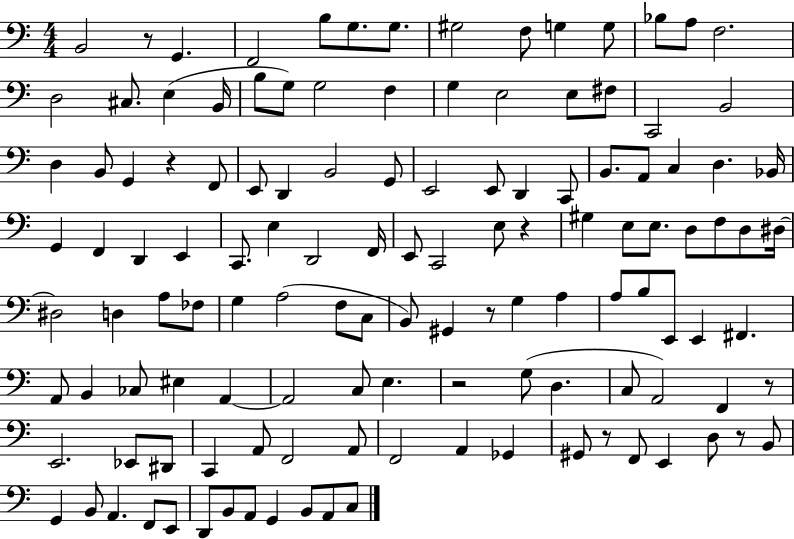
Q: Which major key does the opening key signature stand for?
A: C major